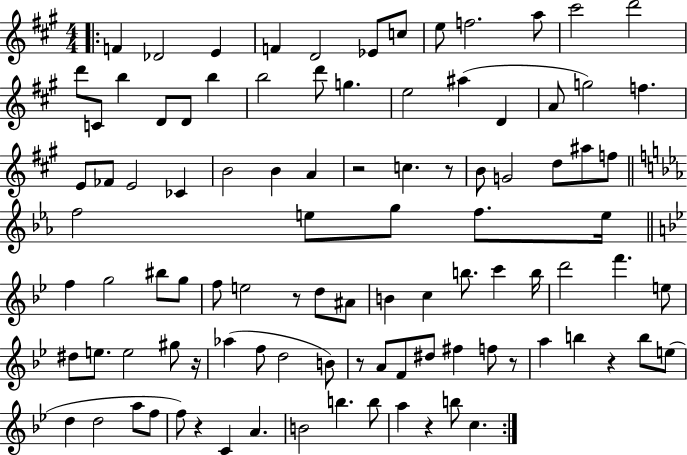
X:1
T:
M:4/4
L:1/8
K:A
|: =F2 _D4 E2 | =F2 D4 _E =c | e =f6 a | c'4 d'4 |
d' =C b2 D D b2 | b4 d' =g3 | e4 (^a2 D2 | A =g4) =f3 |
E _F E4 _C2 | B4 B2 A2 | z4 =c3 z | B =G4 d ^a =f ||
K:Cm
f4 =e g f3/2 =e/2 ||
K:Bb
f2 g4 ^b g | f =e4 z d ^A | =B2 c2 =b3/2 c'2 =b/2 | d'4 f'3 =e |
^d =e3/2 =e4 ^g z/2 | (_a2 f d4 =B) | z A F ^d ^f2 =f z | a2 =b2 z2 =b (=e |
d2 d4 a f | f) z2 C2 A3 | =B4 =b3 =b | a2 z2 =b c3 :|